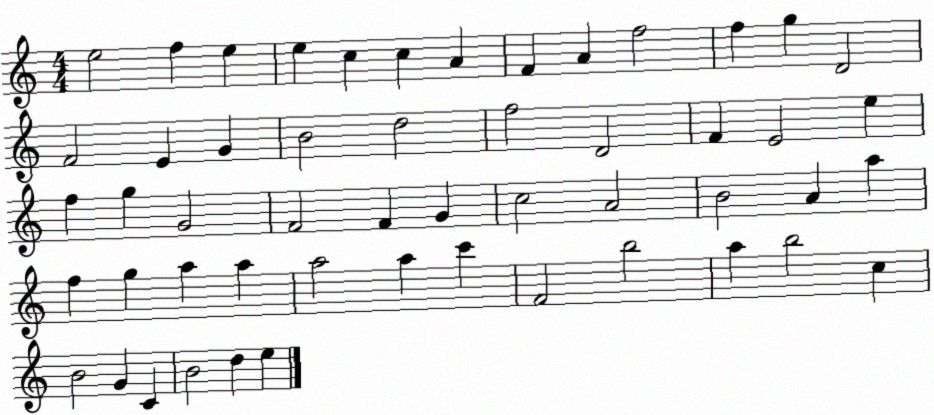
X:1
T:
M:4/4
L:1/8
K:C
e4 f2 e2 | e2 c2 c2 A2 | F2 A2 f4 | f2 g2 D4 |
F4 E2 G2 | B4 d4 | f4 D4 | F2 E4 e2 |
f2 g2 G4 | F4 F2 G2 | c4 A4 | B4 A2 a2 |
f2 g2 a2 a2 | a4 a2 c'2 | F4 b4 | a2 b4 c2 |
B4 G2 C2 | B4 d2 e2 |]